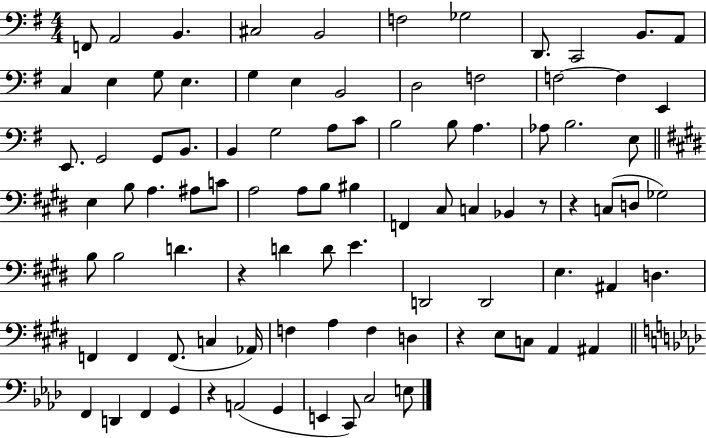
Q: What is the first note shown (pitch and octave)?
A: F2